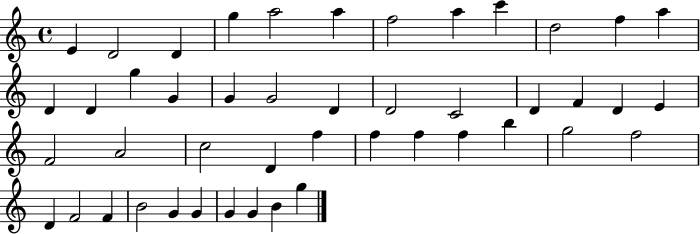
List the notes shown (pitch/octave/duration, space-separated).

E4/q D4/h D4/q G5/q A5/h A5/q F5/h A5/q C6/q D5/h F5/q A5/q D4/q D4/q G5/q G4/q G4/q G4/h D4/q D4/h C4/h D4/q F4/q D4/q E4/q F4/h A4/h C5/h D4/q F5/q F5/q F5/q F5/q B5/q G5/h F5/h D4/q F4/h F4/q B4/h G4/q G4/q G4/q G4/q B4/q G5/q